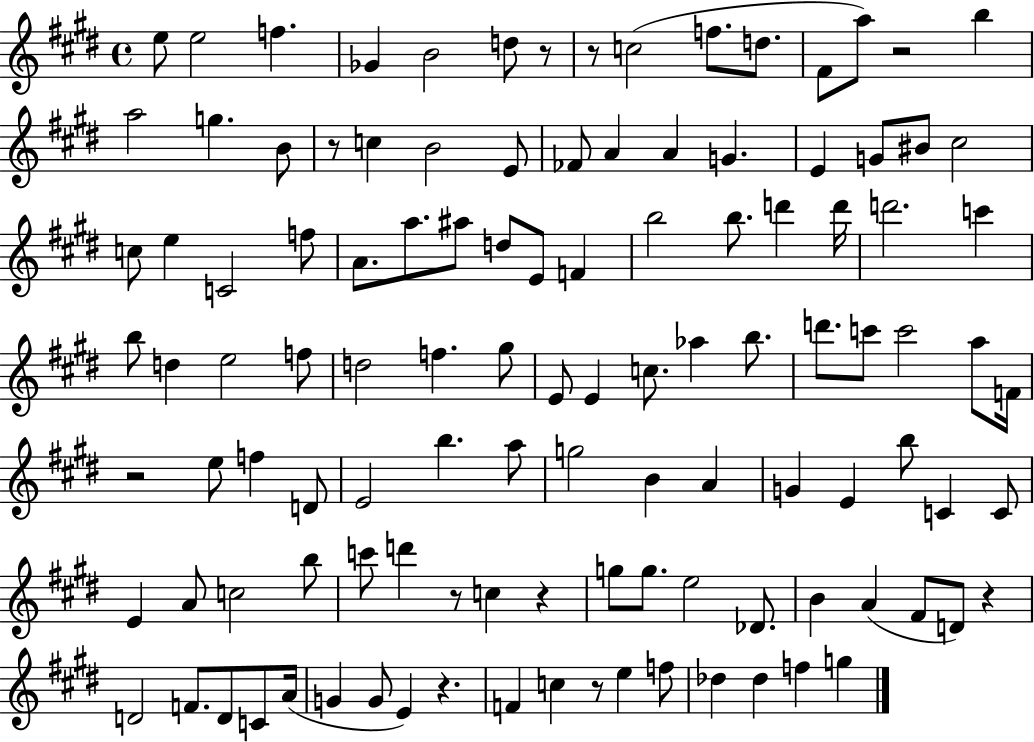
X:1
T:
M:C
L:1/8
K:E
e e4 =f3 | _G2 B4 =d z | z (=c4 =f3/2 =d3/2 | F a) z4 b2 |
a4 =g3 B | z =c2 B4 E | _F A2 A2 =G3 | E2 =G ^B c4 |
=c e2 =C4 =f | A3/2 a3/2 ^a =d E =F2 | b4 b3/2 =d'2 =d'/2 | =d'6 =c'2 |
b =d2 e4 =f | =d4 =f3 g | E E2 =c3/2 _a2 b3/2 | =d'3/2 =c' =c'4 a =F/2 |
z4 e =f2 =D | E4 b3 a | =g4 B2 A2 | =G2 E2 b =C2 =C |
E2 A =c4 b | =c' =d'2 z =c2 z2 | =g =g3/2 e4 _D3/2 | B2 (A2 F =D) z2 |
=D4 =F3/2 =D =C (A/2 | =G2 =G E2) z3 | =F2 =c2 z e2 =f | _d2 _d2 =f2 =g2 |]